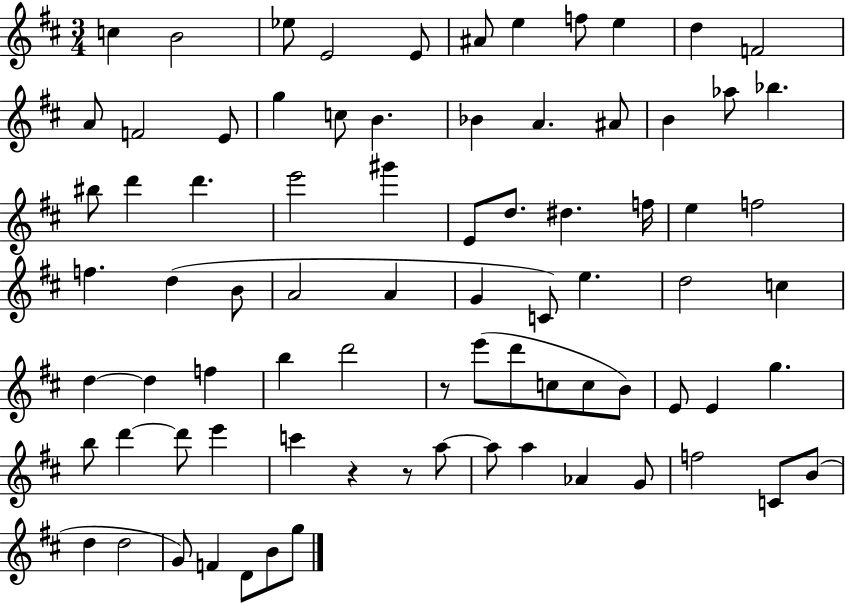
C5/q B4/h Eb5/e E4/h E4/e A#4/e E5/q F5/e E5/q D5/q F4/h A4/e F4/h E4/e G5/q C5/e B4/q. Bb4/q A4/q. A#4/e B4/q Ab5/e Bb5/q. B#5/e D6/q D6/q. E6/h G#6/q E4/e D5/e. D#5/q. F5/s E5/q F5/h F5/q. D5/q B4/e A4/h A4/q G4/q C4/e E5/q. D5/h C5/q D5/q D5/q F5/q B5/q D6/h R/e E6/e D6/e C5/e C5/e B4/e E4/e E4/q G5/q. B5/e D6/q D6/e E6/q C6/q R/q R/e A5/e A5/e A5/q Ab4/q G4/e F5/h C4/e B4/e D5/q D5/h G4/e F4/q D4/e B4/e G5/e